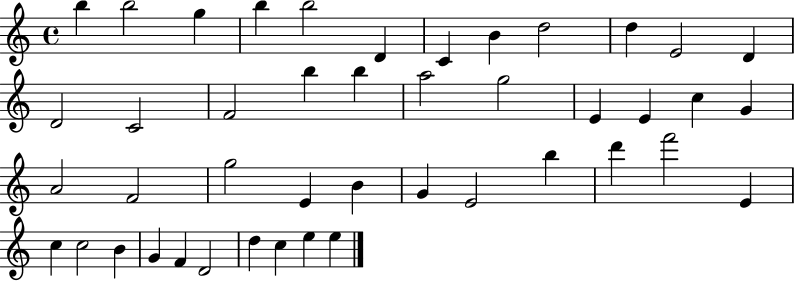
B5/q B5/h G5/q B5/q B5/h D4/q C4/q B4/q D5/h D5/q E4/h D4/q D4/h C4/h F4/h B5/q B5/q A5/h G5/h E4/q E4/q C5/q G4/q A4/h F4/h G5/h E4/q B4/q G4/q E4/h B5/q D6/q F6/h E4/q C5/q C5/h B4/q G4/q F4/q D4/h D5/q C5/q E5/q E5/q